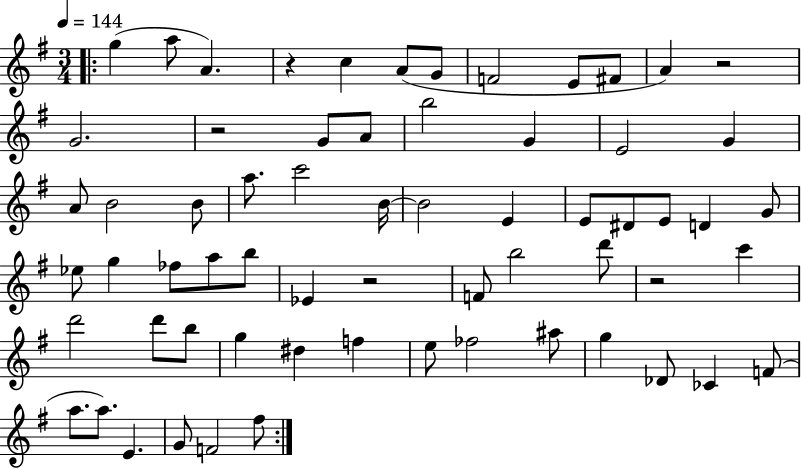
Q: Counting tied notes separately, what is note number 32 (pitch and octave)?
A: G5